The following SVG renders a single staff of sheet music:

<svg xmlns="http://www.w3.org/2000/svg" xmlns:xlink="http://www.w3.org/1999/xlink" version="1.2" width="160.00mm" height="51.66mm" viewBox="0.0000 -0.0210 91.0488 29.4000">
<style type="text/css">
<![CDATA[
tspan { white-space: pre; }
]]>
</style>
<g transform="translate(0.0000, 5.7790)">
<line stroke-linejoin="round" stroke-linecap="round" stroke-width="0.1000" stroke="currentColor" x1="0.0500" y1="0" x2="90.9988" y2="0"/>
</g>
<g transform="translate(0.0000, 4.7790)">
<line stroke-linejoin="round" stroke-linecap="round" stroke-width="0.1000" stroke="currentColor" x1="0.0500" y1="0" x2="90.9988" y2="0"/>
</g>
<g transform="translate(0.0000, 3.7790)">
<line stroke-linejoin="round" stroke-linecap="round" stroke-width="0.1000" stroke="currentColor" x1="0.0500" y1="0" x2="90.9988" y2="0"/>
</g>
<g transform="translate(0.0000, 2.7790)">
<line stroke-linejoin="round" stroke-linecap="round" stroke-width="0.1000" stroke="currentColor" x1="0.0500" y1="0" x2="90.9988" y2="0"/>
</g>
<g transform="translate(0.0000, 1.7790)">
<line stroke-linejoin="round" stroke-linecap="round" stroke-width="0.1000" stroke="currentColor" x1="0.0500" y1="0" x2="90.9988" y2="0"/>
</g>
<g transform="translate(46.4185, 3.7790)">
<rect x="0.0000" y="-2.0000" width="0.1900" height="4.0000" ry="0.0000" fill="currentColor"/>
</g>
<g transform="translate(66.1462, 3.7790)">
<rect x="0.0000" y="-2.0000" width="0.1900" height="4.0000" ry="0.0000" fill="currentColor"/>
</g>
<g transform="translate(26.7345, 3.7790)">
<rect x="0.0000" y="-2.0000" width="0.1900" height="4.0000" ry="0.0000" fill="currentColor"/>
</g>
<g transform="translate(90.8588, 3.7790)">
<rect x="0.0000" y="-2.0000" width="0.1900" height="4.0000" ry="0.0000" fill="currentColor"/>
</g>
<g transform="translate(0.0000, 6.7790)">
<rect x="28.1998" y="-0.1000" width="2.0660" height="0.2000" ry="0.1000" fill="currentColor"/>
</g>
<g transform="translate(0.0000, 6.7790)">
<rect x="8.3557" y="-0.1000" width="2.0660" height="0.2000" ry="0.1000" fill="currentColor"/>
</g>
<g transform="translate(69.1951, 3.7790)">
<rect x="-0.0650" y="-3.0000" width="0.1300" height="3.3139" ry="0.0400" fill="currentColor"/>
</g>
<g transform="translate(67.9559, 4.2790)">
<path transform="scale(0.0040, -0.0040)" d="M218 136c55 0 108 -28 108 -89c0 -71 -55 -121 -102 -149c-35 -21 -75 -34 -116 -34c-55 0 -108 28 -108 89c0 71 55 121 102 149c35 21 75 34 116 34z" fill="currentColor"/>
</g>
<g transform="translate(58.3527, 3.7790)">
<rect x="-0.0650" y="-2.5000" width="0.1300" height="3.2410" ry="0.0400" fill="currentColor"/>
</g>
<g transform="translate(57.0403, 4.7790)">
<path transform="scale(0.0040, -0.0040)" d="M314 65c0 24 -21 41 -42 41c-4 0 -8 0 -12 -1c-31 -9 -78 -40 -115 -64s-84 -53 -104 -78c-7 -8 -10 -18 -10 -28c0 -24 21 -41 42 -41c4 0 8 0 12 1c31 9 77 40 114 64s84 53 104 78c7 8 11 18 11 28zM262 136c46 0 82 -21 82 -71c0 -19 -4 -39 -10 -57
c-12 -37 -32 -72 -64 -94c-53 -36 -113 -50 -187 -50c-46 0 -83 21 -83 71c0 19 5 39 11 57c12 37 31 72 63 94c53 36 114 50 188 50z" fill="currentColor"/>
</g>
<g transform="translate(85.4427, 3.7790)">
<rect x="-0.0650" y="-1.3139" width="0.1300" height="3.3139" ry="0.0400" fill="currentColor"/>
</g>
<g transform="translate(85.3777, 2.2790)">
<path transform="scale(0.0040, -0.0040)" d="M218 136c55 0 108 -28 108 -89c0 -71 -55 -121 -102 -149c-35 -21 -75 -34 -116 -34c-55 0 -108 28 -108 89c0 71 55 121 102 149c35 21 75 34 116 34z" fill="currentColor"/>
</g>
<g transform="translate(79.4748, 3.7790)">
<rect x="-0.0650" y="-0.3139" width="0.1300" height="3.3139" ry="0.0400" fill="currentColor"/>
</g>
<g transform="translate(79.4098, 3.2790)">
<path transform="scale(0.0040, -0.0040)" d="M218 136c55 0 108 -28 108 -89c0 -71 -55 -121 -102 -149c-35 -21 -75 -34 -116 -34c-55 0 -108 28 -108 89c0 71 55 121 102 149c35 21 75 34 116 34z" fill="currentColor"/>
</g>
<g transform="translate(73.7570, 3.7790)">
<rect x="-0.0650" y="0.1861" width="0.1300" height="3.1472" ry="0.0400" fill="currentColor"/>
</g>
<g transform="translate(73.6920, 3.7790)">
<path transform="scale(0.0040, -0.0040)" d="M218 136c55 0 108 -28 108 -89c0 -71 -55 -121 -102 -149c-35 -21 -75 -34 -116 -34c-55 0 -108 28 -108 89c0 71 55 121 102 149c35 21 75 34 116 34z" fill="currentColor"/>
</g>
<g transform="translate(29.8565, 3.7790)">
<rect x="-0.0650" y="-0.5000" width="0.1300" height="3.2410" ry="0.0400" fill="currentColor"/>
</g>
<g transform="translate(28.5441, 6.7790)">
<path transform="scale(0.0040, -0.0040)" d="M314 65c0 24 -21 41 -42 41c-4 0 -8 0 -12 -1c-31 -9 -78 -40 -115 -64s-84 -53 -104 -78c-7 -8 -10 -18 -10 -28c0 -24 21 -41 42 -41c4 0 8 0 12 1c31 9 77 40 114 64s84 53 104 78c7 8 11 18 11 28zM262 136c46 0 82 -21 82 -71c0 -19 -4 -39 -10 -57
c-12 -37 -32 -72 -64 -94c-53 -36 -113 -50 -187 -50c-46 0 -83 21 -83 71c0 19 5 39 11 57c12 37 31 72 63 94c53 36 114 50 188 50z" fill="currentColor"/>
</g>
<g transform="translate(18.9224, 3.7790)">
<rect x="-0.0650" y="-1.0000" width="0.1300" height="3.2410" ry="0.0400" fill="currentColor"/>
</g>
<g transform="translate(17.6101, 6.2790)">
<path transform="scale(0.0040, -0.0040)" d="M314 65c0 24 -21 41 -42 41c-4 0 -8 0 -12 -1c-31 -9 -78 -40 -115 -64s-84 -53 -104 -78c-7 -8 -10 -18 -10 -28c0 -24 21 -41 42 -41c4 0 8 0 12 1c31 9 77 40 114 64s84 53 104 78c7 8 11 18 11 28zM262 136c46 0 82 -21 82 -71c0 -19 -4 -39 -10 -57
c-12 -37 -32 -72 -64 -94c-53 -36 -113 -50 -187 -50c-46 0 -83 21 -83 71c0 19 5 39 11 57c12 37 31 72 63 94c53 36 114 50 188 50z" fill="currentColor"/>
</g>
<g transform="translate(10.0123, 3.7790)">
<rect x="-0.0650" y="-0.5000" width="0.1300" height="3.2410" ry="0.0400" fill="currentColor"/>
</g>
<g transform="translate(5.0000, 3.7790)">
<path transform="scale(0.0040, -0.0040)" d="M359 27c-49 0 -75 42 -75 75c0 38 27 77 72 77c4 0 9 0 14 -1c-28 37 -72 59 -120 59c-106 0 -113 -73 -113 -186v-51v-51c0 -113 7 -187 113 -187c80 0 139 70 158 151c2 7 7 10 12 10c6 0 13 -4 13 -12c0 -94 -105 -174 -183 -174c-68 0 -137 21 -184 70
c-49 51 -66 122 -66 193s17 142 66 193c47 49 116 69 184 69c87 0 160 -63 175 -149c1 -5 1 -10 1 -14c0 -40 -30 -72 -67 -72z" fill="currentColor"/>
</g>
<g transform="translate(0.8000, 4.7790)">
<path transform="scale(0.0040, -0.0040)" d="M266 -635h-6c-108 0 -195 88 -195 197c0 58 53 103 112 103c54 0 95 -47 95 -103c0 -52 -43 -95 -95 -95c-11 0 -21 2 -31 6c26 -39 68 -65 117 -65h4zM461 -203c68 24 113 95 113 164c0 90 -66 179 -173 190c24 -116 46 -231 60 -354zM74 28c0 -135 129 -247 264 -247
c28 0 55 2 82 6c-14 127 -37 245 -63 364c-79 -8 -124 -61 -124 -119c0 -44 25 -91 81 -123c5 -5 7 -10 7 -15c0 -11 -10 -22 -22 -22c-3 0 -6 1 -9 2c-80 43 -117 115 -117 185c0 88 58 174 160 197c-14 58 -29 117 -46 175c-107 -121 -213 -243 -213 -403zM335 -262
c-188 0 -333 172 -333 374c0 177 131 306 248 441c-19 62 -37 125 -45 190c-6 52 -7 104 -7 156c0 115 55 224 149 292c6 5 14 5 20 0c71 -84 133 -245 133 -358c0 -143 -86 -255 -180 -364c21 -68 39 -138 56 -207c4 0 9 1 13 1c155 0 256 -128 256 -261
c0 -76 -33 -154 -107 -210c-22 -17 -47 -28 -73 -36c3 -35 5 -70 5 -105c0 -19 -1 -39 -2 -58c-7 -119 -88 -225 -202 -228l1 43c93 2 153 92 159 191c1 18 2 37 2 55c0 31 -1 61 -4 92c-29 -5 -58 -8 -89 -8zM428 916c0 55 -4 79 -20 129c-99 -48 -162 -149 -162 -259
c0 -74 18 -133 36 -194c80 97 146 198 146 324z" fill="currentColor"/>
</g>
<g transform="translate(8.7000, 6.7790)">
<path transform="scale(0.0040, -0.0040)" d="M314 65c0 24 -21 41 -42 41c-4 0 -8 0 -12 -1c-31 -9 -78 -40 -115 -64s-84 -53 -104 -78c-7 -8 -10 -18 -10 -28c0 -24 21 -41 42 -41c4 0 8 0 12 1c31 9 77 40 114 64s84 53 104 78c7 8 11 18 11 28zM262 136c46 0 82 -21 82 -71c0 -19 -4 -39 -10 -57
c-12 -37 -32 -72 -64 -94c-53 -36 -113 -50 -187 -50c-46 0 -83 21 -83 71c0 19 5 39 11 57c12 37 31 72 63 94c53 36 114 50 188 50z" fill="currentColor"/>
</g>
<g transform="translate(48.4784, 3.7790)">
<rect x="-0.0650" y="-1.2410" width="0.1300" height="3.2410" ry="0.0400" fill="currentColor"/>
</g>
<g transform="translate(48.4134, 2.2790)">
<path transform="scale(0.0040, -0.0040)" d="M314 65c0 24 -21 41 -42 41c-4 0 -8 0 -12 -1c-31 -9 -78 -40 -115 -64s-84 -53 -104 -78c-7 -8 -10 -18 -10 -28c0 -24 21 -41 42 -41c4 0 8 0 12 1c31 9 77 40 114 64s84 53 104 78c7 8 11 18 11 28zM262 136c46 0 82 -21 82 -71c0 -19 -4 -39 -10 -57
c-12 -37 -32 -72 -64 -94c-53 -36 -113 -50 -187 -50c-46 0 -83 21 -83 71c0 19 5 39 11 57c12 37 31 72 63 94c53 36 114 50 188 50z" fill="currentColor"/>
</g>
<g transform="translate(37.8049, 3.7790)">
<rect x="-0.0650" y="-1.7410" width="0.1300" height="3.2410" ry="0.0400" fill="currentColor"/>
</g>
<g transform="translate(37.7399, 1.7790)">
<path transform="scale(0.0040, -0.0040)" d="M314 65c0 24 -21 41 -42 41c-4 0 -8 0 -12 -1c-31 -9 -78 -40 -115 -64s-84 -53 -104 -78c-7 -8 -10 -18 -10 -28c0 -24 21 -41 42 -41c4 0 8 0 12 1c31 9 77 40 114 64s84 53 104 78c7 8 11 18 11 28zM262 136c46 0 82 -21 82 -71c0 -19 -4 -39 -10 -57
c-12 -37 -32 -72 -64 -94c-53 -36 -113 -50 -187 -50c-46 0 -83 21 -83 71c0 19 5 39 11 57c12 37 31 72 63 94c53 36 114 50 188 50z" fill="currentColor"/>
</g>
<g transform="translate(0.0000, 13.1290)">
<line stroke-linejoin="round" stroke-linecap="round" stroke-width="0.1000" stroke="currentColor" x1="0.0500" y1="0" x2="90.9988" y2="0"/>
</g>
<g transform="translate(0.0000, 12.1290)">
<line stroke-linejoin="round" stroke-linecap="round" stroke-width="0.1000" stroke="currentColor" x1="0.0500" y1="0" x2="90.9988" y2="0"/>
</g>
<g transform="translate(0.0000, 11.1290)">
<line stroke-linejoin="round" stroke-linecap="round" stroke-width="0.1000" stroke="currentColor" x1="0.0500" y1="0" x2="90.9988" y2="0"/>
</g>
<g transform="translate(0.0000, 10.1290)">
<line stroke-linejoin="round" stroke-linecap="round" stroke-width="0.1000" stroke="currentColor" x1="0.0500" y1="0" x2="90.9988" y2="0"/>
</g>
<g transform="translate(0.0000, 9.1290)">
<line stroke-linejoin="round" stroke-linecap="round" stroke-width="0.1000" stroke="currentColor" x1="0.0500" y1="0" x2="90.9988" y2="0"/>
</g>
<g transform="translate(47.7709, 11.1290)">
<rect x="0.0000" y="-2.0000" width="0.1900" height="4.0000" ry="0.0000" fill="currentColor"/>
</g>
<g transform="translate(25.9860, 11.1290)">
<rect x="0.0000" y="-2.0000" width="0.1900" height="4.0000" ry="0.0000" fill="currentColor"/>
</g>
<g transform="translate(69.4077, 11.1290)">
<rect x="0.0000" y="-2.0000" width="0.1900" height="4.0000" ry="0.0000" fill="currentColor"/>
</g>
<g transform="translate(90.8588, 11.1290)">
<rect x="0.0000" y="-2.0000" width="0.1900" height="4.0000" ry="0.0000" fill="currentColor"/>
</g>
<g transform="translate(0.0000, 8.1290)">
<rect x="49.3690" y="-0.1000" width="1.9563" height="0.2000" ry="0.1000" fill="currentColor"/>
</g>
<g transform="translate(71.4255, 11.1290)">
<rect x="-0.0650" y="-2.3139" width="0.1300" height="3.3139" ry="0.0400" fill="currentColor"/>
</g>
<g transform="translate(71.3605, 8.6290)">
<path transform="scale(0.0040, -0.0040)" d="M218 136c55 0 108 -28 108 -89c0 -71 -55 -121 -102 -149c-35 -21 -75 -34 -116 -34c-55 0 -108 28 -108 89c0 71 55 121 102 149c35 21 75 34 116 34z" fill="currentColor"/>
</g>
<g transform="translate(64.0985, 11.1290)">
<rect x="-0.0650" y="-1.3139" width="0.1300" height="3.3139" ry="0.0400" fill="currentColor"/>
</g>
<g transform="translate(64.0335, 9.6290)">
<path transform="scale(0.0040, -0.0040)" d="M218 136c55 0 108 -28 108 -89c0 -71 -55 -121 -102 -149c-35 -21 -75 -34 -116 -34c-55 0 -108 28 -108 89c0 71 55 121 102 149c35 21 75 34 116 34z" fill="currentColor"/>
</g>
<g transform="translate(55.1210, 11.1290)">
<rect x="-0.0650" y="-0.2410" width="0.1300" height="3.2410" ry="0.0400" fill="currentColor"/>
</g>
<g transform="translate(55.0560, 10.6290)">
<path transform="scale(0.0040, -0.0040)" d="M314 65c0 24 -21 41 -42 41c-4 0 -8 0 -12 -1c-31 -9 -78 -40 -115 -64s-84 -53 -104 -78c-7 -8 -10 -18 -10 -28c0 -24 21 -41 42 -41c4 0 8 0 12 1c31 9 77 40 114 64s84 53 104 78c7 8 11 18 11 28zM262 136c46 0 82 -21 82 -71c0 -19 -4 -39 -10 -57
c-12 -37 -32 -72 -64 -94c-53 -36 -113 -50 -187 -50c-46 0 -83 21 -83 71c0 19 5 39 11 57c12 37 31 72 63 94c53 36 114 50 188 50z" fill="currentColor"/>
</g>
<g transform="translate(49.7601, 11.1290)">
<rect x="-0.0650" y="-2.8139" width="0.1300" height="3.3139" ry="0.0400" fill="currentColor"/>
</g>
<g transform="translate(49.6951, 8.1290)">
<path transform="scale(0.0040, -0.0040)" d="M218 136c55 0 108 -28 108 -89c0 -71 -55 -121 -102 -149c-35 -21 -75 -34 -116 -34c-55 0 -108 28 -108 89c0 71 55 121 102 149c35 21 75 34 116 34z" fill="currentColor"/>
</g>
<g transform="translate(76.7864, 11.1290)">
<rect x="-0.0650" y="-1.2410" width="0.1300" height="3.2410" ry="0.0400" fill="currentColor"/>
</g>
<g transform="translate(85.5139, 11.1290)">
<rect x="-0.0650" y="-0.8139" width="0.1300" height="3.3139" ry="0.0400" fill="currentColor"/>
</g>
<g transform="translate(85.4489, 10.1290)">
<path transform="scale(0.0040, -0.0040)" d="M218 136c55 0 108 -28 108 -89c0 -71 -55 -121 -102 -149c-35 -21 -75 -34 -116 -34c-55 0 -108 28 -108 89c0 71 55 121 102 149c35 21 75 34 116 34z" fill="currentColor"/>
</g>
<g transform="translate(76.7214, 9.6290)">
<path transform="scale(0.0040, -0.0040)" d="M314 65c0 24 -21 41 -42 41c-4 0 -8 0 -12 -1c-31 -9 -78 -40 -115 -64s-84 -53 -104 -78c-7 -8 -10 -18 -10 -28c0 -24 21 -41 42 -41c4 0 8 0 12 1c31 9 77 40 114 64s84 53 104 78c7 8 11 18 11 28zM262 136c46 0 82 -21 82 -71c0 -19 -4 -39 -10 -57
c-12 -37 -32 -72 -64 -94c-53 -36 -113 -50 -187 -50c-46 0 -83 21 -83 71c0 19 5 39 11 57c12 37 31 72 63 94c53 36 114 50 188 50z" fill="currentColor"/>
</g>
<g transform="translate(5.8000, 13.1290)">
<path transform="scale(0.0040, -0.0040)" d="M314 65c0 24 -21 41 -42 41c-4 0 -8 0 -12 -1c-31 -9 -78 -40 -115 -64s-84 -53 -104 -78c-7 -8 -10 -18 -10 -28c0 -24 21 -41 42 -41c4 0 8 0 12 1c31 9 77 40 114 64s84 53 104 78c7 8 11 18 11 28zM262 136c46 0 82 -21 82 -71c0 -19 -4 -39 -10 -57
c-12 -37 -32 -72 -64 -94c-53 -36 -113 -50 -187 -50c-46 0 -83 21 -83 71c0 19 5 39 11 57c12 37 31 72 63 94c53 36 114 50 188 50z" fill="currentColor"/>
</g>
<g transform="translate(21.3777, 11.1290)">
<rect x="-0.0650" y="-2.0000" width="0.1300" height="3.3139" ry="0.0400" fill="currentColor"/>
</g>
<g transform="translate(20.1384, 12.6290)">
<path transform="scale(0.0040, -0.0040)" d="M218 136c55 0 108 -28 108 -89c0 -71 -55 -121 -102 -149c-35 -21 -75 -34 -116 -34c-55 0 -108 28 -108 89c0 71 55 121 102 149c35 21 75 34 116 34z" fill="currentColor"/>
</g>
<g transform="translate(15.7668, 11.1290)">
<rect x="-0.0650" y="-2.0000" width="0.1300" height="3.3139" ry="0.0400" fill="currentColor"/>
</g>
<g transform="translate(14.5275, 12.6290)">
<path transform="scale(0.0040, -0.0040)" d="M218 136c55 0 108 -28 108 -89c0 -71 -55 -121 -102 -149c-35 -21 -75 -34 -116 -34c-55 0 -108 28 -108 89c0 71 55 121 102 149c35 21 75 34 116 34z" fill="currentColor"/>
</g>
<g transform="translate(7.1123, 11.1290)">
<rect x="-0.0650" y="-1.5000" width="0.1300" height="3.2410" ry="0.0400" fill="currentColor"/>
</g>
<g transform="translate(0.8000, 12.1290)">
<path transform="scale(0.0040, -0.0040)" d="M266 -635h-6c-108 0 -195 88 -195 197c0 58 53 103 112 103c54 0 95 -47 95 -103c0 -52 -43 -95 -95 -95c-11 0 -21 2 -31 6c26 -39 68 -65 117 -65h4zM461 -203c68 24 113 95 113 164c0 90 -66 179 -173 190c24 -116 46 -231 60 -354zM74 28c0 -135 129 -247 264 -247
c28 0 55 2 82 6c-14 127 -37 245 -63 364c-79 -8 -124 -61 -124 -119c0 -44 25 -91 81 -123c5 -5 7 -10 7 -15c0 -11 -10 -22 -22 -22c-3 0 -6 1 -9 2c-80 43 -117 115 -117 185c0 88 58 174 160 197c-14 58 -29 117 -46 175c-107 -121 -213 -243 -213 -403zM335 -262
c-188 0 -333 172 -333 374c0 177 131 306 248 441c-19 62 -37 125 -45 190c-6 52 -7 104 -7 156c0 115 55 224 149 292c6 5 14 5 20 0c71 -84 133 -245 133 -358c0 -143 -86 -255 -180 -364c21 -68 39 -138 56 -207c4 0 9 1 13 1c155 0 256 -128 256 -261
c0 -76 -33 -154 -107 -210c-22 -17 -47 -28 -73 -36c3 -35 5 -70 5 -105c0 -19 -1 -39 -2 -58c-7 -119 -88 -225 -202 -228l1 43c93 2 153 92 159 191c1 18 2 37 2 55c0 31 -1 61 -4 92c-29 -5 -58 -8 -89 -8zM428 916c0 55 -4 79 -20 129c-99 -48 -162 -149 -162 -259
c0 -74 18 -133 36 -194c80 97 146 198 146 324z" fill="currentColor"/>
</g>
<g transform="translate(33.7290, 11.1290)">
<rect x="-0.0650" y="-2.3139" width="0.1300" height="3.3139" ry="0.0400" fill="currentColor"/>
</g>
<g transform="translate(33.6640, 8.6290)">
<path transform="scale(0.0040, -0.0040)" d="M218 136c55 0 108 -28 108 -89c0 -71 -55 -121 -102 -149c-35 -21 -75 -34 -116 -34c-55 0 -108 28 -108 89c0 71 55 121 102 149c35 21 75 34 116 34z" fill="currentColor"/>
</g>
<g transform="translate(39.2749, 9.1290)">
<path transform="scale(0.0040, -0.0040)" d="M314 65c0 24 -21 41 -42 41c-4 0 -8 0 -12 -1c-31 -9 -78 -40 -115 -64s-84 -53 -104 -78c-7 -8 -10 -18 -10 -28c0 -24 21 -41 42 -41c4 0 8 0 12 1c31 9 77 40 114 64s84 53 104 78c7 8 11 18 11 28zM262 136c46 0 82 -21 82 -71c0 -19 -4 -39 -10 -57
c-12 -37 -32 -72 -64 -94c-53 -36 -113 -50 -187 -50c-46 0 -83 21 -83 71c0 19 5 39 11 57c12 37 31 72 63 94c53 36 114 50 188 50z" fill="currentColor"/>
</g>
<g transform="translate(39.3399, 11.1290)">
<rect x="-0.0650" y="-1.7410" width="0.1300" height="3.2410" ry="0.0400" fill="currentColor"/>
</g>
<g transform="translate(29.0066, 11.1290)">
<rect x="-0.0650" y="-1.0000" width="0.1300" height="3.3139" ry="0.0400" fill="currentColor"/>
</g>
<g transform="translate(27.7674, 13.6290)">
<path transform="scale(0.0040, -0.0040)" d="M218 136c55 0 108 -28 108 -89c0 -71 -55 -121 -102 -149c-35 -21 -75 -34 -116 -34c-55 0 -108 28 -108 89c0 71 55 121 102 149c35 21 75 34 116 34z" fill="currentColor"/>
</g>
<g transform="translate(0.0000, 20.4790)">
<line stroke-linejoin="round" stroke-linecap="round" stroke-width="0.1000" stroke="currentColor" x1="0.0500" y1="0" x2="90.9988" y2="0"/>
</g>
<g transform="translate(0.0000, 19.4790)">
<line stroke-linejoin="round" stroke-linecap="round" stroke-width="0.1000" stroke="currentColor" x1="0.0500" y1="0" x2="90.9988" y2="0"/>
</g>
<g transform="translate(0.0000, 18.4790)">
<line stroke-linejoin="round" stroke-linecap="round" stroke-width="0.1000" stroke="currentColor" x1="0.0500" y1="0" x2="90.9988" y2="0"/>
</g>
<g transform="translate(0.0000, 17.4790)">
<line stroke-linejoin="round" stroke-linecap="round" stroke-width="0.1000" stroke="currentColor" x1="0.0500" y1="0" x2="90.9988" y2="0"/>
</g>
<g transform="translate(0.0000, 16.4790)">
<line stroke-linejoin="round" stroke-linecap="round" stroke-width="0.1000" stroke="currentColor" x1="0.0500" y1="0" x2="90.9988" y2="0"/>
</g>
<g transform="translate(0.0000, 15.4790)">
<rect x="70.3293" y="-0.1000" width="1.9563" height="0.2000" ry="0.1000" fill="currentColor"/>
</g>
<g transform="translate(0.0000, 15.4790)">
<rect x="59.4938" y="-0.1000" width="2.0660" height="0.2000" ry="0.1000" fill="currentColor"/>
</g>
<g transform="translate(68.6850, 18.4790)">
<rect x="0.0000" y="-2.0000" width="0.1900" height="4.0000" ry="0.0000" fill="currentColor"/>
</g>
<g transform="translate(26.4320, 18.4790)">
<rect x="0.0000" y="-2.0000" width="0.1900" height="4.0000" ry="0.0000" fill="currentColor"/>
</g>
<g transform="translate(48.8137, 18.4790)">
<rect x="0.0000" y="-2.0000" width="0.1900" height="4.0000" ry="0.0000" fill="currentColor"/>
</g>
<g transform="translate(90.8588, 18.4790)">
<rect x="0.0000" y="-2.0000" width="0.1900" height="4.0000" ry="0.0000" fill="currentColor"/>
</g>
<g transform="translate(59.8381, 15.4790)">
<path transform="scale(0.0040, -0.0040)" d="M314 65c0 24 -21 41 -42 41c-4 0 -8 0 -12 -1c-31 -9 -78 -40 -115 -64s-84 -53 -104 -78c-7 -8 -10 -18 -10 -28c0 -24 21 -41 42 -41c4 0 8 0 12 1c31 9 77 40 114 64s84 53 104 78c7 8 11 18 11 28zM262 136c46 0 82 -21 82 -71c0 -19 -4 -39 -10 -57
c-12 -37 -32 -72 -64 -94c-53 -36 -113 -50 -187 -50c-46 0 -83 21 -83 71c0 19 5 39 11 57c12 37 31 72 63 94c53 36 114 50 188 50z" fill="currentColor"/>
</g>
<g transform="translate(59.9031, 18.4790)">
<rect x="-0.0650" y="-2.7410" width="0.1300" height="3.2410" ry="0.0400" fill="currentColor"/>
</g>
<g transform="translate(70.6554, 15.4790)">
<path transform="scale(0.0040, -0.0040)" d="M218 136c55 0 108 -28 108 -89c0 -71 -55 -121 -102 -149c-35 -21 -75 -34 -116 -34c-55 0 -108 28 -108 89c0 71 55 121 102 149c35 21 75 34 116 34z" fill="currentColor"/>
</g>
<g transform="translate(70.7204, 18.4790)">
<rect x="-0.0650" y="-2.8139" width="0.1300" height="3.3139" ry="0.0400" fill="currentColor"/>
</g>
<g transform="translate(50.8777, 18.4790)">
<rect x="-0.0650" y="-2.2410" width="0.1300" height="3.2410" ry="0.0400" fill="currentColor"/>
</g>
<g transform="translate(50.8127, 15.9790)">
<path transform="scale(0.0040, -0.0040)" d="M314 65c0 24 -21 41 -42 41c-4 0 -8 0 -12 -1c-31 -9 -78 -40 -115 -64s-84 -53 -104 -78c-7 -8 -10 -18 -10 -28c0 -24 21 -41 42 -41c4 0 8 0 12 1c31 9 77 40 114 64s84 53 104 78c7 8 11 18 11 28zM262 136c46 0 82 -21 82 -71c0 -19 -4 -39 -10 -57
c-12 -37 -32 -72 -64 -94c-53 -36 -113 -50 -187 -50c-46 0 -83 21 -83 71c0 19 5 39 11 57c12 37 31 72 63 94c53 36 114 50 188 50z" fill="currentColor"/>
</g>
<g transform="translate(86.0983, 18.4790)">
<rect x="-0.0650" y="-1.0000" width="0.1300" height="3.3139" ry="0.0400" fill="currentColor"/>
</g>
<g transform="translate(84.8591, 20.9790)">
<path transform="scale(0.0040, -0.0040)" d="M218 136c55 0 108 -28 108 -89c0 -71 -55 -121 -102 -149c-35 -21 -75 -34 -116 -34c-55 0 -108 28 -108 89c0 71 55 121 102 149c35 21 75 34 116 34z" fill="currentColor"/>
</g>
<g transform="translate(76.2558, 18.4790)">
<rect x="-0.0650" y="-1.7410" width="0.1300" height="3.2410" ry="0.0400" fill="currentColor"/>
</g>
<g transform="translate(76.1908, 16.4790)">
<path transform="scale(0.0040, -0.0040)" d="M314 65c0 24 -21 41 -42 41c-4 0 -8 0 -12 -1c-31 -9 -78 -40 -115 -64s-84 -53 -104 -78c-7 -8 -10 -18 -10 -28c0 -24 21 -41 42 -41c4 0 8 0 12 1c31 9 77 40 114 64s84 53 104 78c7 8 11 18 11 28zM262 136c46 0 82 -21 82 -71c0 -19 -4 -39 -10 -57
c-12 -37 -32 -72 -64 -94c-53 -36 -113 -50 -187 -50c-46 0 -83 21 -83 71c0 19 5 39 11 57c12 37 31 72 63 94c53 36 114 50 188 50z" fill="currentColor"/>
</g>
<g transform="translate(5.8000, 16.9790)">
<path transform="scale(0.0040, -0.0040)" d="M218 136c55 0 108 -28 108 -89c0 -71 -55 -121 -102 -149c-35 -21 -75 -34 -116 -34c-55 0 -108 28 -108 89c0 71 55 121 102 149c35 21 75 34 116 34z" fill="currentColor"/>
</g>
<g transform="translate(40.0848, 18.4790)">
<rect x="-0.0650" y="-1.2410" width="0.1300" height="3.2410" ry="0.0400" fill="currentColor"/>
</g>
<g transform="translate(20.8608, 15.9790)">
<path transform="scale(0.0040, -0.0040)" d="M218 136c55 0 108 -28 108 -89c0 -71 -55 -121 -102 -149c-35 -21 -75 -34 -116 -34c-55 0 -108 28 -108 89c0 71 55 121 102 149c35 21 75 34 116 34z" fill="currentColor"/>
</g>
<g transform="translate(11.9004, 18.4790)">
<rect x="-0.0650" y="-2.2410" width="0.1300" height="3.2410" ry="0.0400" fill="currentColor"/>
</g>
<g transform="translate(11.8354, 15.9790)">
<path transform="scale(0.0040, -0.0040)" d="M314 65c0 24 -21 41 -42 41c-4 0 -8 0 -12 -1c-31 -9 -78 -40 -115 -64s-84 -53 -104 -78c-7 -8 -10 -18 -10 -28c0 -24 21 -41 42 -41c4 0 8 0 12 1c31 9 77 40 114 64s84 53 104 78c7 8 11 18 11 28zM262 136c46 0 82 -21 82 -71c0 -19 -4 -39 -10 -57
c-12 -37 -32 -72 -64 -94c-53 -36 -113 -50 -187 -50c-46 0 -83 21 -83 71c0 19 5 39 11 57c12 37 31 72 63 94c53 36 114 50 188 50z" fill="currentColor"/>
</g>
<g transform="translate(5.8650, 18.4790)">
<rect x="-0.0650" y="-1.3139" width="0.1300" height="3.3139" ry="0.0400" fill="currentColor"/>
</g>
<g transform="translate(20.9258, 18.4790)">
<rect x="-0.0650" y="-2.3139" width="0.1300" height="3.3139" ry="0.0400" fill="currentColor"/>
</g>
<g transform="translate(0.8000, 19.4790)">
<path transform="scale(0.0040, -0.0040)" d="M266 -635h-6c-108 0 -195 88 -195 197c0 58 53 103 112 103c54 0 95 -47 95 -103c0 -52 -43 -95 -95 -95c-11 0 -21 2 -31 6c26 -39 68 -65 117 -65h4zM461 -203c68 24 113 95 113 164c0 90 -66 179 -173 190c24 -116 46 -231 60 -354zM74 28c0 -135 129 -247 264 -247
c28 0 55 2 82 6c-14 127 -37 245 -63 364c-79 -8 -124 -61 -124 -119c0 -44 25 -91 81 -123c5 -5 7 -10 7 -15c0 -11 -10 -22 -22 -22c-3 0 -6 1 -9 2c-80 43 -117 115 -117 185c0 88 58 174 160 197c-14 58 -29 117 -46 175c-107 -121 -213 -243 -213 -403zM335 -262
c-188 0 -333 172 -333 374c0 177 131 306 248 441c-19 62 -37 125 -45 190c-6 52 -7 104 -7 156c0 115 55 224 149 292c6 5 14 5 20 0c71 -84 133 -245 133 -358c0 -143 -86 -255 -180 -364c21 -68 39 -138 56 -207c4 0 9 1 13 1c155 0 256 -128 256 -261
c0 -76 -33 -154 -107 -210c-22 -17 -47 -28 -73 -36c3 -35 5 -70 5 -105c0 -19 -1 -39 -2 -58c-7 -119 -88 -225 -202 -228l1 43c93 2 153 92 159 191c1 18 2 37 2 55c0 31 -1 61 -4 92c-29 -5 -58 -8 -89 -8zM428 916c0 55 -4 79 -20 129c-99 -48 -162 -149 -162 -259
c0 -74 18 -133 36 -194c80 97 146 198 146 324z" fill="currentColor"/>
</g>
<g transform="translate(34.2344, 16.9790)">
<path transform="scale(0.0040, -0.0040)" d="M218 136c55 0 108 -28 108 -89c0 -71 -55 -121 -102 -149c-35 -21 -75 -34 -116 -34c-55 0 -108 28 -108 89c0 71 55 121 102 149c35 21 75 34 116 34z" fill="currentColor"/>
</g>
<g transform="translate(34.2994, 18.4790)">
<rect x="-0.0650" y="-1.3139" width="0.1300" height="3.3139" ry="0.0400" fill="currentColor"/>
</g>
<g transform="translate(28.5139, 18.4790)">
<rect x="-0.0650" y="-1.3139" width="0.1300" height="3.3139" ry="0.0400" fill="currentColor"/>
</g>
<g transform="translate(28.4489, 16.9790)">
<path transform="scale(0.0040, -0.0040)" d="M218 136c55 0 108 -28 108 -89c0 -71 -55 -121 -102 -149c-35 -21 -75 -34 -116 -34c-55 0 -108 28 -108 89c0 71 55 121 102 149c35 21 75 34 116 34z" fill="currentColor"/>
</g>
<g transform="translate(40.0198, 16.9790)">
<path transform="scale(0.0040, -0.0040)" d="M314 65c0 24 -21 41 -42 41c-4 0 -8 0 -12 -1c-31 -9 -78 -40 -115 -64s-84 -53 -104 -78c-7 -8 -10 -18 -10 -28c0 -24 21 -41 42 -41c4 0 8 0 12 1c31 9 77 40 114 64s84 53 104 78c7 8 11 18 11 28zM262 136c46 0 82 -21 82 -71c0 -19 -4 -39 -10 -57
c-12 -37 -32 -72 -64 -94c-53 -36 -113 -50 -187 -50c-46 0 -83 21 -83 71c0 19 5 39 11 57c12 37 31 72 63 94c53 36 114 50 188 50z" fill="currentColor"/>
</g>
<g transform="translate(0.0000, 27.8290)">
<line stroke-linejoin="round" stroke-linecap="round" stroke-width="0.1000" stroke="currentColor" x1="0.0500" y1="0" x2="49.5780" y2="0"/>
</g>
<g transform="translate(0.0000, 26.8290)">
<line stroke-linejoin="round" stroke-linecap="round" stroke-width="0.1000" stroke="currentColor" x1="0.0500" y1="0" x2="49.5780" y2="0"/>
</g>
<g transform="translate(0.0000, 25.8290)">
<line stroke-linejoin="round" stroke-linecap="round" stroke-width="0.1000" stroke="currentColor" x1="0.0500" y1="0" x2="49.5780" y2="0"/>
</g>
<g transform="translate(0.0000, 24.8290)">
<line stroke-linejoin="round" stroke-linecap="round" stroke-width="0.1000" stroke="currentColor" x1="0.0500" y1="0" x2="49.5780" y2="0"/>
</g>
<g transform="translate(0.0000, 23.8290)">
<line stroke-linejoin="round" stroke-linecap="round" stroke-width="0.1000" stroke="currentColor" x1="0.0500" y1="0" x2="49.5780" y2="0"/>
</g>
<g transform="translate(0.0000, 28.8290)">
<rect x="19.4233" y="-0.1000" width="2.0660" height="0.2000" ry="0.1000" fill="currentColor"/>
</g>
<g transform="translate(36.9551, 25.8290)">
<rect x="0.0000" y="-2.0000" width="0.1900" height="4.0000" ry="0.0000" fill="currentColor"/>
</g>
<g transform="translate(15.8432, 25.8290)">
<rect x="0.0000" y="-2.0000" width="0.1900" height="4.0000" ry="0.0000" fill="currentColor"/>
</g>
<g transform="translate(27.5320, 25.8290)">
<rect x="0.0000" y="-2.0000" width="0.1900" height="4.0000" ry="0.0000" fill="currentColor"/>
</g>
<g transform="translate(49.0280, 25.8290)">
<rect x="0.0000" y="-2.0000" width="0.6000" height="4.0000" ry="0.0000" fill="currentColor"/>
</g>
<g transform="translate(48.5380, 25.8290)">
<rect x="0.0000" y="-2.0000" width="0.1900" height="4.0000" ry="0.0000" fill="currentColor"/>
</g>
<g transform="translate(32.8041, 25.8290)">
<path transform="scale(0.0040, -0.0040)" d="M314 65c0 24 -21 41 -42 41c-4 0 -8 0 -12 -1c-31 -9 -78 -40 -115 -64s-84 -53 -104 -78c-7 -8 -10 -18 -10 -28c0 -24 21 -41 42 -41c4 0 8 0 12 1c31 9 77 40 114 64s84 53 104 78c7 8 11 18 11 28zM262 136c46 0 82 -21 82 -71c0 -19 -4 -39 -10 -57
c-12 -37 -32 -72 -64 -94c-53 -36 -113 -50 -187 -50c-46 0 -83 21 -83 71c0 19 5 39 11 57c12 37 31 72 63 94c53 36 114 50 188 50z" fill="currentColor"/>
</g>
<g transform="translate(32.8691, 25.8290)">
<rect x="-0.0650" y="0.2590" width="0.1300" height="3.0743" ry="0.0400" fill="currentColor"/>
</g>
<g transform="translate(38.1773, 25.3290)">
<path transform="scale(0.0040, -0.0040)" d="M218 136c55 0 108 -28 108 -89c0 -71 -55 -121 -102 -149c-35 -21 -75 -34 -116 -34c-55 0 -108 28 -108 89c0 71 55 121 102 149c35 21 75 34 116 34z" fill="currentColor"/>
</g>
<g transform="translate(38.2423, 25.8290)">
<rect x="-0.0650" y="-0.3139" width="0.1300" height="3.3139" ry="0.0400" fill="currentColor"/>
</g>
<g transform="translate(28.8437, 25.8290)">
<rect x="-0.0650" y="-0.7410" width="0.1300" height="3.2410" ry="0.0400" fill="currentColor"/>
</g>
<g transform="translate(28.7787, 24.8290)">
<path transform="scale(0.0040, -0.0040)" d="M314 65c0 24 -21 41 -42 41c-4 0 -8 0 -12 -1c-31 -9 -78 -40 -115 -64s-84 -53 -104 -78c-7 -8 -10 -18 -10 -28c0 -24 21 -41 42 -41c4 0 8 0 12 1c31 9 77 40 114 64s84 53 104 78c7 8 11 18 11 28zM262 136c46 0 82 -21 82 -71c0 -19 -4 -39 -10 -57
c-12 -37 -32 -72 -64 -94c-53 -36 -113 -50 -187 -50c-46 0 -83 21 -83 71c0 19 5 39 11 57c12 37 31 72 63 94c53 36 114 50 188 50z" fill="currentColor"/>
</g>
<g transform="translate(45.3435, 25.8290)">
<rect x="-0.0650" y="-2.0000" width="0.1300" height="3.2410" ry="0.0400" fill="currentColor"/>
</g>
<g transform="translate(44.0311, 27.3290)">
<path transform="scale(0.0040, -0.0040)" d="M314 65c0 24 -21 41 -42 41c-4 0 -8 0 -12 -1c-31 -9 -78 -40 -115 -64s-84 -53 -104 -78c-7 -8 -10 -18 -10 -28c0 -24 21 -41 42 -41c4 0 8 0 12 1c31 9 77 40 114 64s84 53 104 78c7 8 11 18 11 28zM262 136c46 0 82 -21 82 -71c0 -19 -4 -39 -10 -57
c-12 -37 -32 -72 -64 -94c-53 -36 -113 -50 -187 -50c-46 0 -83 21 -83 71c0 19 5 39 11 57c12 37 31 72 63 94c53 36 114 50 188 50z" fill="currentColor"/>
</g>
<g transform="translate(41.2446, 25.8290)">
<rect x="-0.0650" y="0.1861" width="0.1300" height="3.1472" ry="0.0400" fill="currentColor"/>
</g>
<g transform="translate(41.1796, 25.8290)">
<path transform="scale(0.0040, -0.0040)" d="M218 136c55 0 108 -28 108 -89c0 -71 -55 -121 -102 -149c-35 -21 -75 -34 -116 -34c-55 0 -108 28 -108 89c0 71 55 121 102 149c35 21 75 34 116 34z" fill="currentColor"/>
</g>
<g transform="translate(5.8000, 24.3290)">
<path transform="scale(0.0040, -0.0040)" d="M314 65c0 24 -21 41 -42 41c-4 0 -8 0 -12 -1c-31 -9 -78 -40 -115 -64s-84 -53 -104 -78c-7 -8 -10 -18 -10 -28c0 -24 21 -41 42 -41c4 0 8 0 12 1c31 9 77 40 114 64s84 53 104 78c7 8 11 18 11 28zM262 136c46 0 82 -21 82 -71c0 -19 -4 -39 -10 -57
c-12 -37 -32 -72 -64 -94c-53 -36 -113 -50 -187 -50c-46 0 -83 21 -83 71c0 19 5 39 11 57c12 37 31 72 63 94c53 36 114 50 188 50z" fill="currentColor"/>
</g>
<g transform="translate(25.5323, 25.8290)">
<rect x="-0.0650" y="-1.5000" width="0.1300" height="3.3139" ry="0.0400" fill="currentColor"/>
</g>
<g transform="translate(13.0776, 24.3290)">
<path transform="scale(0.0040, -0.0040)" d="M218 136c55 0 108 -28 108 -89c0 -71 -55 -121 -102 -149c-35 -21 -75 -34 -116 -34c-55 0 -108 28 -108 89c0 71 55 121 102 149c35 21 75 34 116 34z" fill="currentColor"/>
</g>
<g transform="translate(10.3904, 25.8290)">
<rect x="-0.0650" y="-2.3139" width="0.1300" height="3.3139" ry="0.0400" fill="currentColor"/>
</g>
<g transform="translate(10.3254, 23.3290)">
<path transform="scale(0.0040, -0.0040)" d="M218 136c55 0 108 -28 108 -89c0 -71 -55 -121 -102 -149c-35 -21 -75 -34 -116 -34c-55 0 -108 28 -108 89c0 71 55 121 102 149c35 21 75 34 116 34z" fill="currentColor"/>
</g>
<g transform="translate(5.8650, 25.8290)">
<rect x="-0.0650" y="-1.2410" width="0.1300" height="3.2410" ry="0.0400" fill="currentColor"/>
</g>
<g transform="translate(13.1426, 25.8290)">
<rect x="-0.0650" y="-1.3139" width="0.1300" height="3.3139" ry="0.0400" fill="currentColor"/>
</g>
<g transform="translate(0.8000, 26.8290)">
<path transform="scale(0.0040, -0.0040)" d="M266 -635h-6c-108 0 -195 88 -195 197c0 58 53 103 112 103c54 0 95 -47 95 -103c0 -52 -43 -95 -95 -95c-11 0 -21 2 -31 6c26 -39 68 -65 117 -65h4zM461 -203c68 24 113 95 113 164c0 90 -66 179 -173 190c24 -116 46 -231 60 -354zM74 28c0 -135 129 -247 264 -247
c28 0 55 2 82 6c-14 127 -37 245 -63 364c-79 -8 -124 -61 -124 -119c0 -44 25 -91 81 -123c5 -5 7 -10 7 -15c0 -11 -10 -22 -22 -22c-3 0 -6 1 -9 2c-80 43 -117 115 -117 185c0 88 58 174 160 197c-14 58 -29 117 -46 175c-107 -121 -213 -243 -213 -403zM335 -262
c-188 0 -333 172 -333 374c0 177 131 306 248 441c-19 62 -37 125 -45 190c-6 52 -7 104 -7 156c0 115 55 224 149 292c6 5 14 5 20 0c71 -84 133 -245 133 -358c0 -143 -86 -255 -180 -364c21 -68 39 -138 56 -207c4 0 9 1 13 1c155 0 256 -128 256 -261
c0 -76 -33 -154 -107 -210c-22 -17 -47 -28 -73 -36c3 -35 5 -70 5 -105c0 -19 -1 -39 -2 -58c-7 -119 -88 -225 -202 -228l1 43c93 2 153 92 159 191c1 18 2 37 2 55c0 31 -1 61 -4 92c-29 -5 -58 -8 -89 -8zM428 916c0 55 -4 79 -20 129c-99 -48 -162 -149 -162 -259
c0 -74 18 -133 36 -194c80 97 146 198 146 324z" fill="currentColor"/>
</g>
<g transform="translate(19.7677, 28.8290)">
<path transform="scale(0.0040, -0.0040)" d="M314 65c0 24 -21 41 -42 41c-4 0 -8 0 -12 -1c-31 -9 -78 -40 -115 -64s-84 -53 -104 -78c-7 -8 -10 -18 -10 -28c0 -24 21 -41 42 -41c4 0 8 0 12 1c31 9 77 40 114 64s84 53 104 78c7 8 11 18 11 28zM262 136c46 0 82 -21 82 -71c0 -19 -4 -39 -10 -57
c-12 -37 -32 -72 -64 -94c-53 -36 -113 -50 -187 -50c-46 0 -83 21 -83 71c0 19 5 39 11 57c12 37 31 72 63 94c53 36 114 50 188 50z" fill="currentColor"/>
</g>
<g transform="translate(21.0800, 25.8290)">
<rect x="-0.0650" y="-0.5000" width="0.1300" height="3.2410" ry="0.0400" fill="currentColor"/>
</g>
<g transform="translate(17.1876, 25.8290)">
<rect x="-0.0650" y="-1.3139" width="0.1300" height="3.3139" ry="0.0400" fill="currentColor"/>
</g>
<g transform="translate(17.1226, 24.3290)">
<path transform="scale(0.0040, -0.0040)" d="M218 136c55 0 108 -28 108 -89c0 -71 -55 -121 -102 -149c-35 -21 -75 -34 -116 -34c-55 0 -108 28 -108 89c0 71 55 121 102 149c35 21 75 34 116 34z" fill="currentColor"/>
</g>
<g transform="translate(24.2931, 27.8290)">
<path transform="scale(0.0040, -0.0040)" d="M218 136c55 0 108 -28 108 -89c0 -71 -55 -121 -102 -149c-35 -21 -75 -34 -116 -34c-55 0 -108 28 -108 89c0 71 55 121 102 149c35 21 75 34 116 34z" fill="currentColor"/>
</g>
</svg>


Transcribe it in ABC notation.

X:1
T:
M:C
L:1/8
K:C
C4 D4 | C4 f4 | e4 G4 | A2 B2 c2 e2 |
E4 F2 F2 | D2 g2 f4 | a2 c4 e2 | g2 e4 d2 |
e2 g4 g2 | e2 e2 e4 | g4 a4 | a2 f4 D2 |
e4 g2 e2 | e2 C4 E2 | d4 B4 | c2 B2 F4 |]